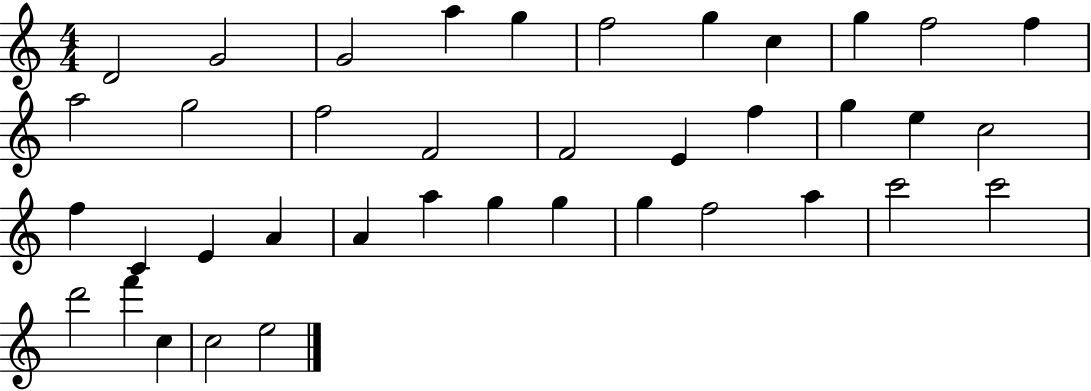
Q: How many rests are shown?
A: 0